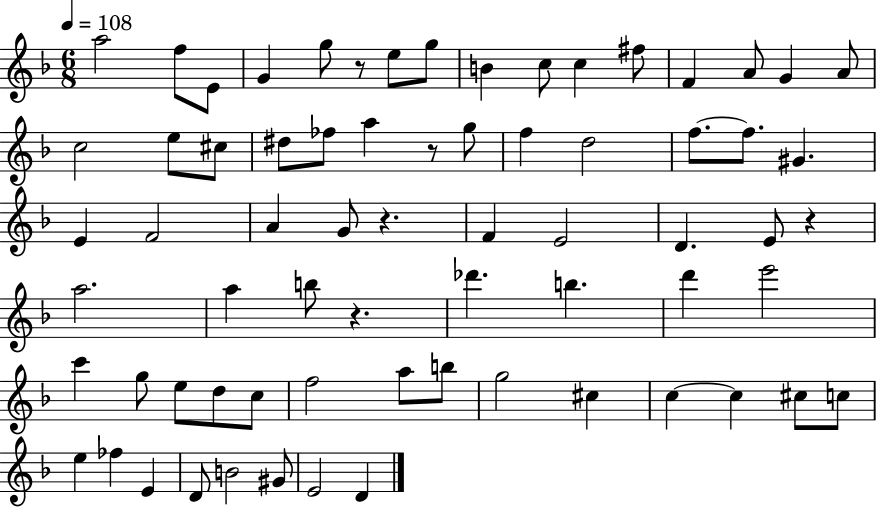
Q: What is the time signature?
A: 6/8